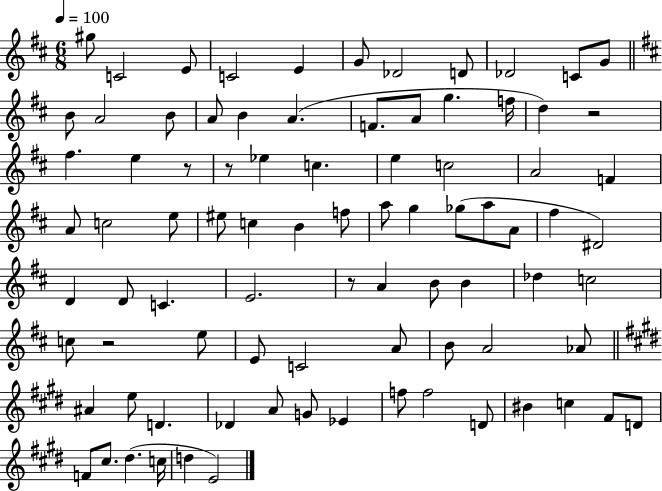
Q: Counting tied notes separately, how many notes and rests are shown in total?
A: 86